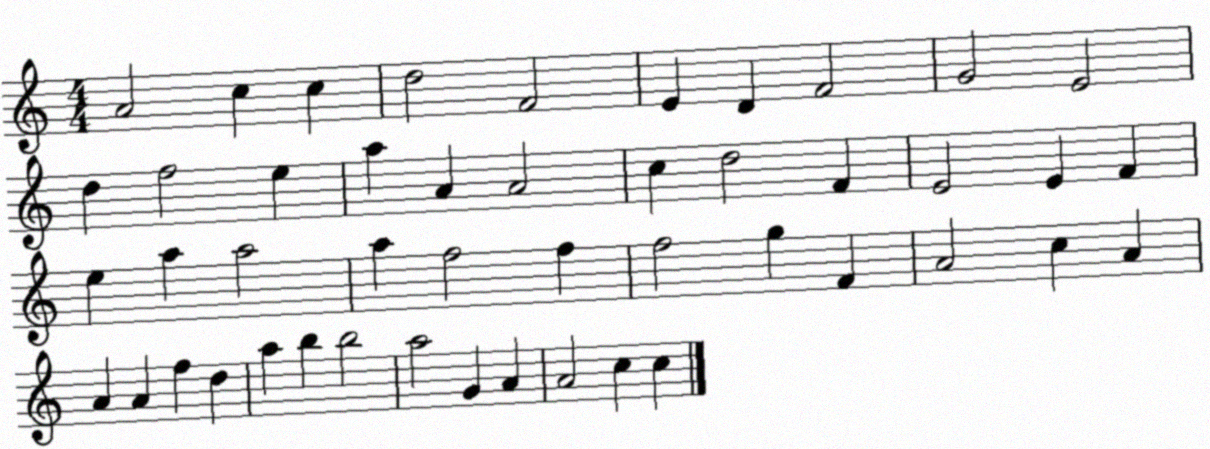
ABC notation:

X:1
T:
M:4/4
L:1/8
K:C
A4 c2 c2 | d4 F4 | E2 D2 F4 | G4 E4 |
d2 f4 e2 | a2 A2 A4 | c2 d4 F2 | E4 E2 F2 |
e2 a2 a4 | a2 f4 f2 | f4 g2 F2 | A4 c2 A2 |
A2 A2 f2 d2 | a2 b2 b4 | a4 G2 A2 | A4 c2 c2 |]